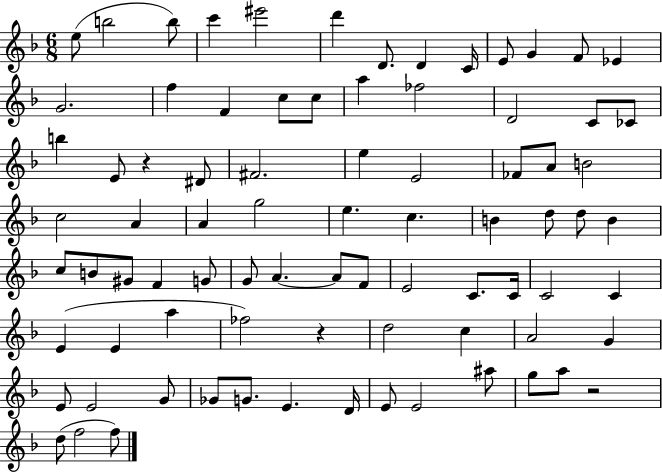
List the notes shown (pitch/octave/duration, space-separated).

E5/e B5/h B5/e C6/q E#6/h D6/q D4/e. D4/q C4/s E4/e G4/q F4/e Eb4/q G4/h. F5/q F4/q C5/e C5/e A5/q Fb5/h D4/h C4/e Cb4/e B5/q E4/e R/q D#4/e F#4/h. E5/q E4/h Fb4/e A4/e B4/h C5/h A4/q A4/q G5/h E5/q. C5/q. B4/q D5/e D5/e B4/q C5/e B4/e G#4/e F4/q G4/e G4/e A4/q. A4/e F4/e E4/h C4/e. C4/s C4/h C4/q E4/q E4/q A5/q Fb5/h R/q D5/h C5/q A4/h G4/q E4/e E4/h G4/e Gb4/e G4/e. E4/q. D4/s E4/e E4/h A#5/e G5/e A5/e R/h D5/e F5/h F5/e